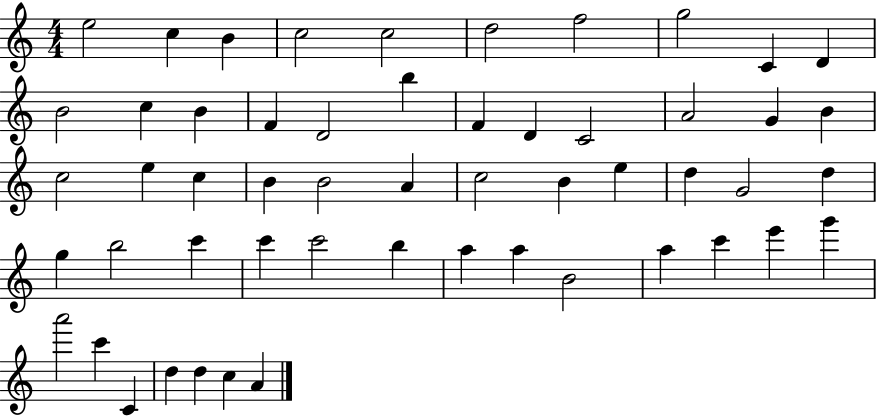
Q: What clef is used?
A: treble